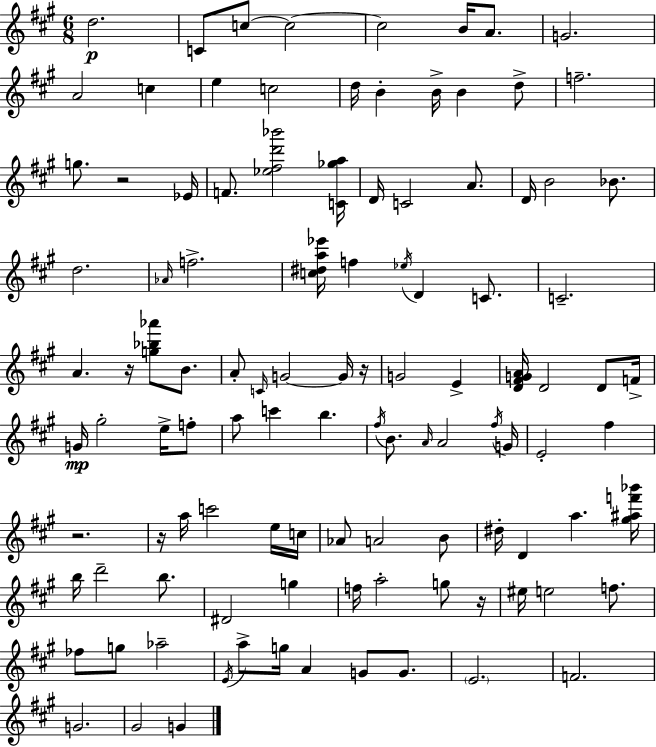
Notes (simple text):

D5/h. C4/e C5/e C5/h C5/h B4/s A4/e. G4/h. A4/h C5/q E5/q C5/h D5/s B4/q B4/s B4/q D5/e F5/h. G5/e. R/h Eb4/s F4/e. [Eb5,F#5,D6,Bb6]/h [C4,Gb5,A5]/s D4/s C4/h A4/e. D4/s B4/h Bb4/e. D5/h. {Ab4/s} F5/h. [C5,D#5,A5,Eb6]/s F5/q {Eb5/s} D4/q C4/e. C4/h. A4/q. R/s [G5,Bb5,Ab6]/e B4/e. A4/e {C4/s} G4/h G4/s R/s G4/h E4/q [D4,F#4,G4,A4]/s D4/h D4/e F4/s G4/s G#5/h E5/s F5/e A5/e C6/q B5/q. {F#5/s} B4/e. {A4/s} A4/h {F#5/s} G4/s E4/h F#5/q R/h. R/s A5/s C6/h E5/s C5/s Ab4/e A4/h B4/e D#5/s D4/q A5/q. [G#5,A#5,F6,Bb6]/s B5/s D6/h B5/e. D#4/h G5/q F5/s A5/h G5/e R/s E#5/s E5/h F5/e. Fb5/e G5/e Ab5/h {E4/s} A5/e G5/s A4/q G4/e G4/e. E4/h. F4/h. G4/h. G#4/h G4/q